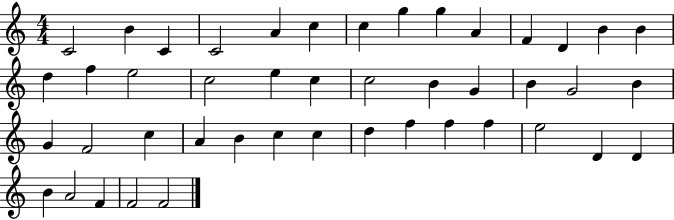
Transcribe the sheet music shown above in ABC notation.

X:1
T:
M:4/4
L:1/8
K:C
C4 B2 C2 | C4 A2 c2 | c2 g2 g2 A2 | F2 D2 B2 B2 |
d2 f2 e4 | c4 e2 c2 | c4 B2 G2 | B2 G4 B2 |
G2 F4 c2 | A2 B2 c2 c2 | d2 f2 f2 f2 | e4 D2 D2 |
B2 A4 F2 | F4 F4 |]